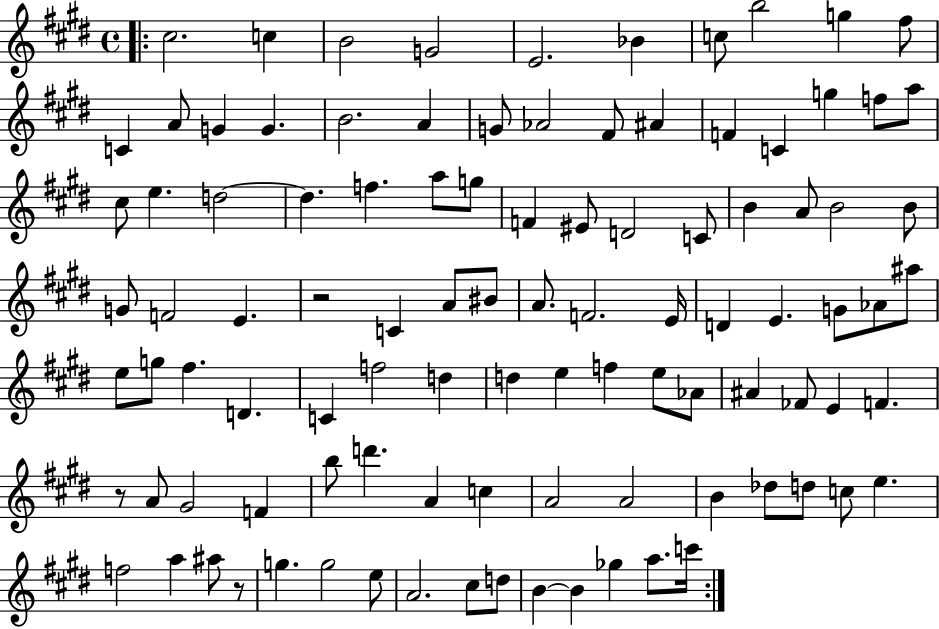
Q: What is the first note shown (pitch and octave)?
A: C#5